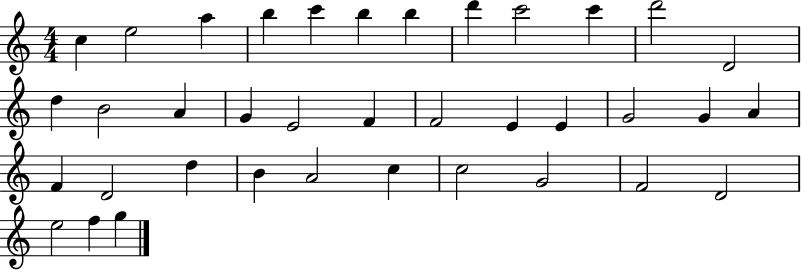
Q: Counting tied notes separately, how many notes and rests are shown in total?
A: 37